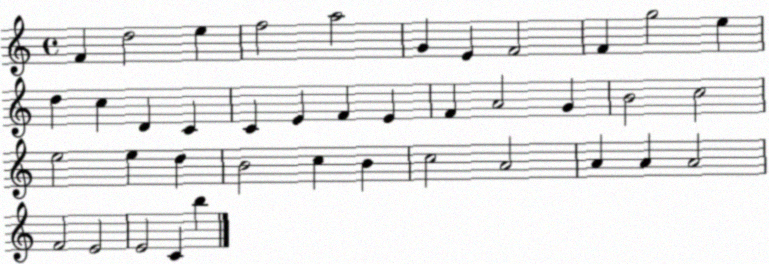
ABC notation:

X:1
T:
M:C
L:1/8
K:C
F2 d4 e2 | f4 a4 | G2 E2 F4 | F2 g4 e2 |
d2 c2 D2 C2 | C2 E2 F2 E2 | F2 A4 G2 | B4 c4 |
e4 e2 d2 | B4 c2 B2 | c4 A4 | A2 A2 A4 |
F4 E4 | E4 C2 b2 |]